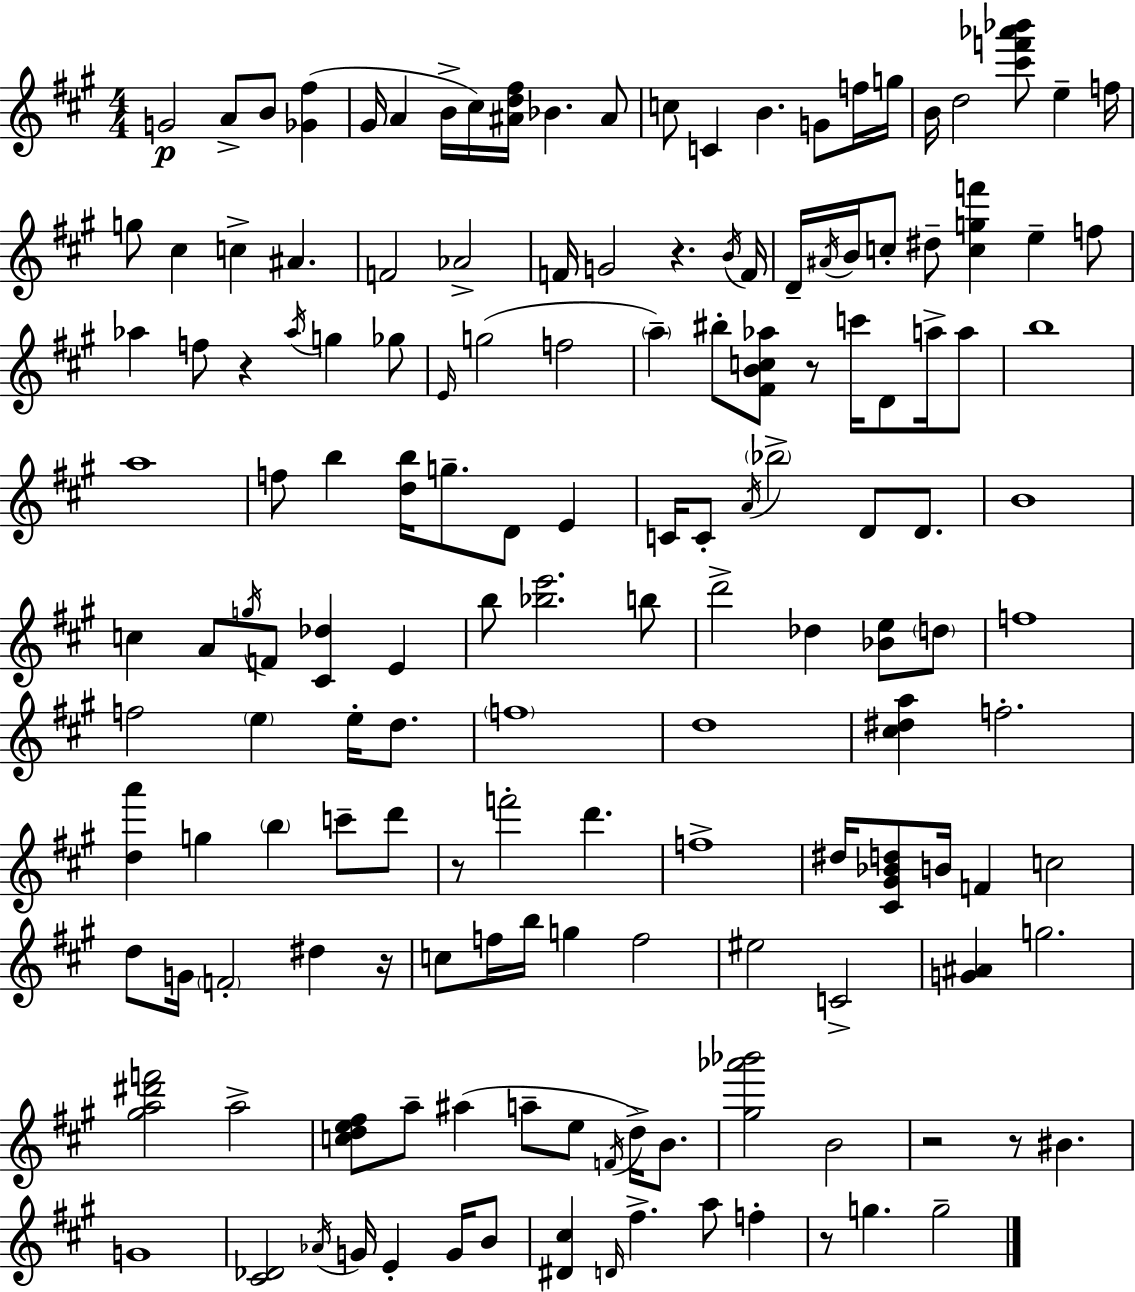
{
  \clef treble
  \numericTimeSignature
  \time 4/4
  \key a \major
  g'2\p a'8-> b'8 <ges' fis''>4( | gis'16 a'4 b'16-> cis''16) <ais' d'' fis''>16 bes'4. ais'8 | c''8 c'4 b'4. g'8 f''16 g''16 | b'16 d''2 <cis''' f''' aes''' bes'''>8 e''4-- f''16 | \break g''8 cis''4 c''4-> ais'4. | f'2 aes'2-> | f'16 g'2 r4. \acciaccatura { b'16 } f'16 | d'16-- \acciaccatura { ais'16 } b'16 c''8-. dis''8-- <c'' g'' f'''>4 e''4-- f''8 | \break aes''4 f''8 r4 \acciaccatura { aes''16 } g''4 ges''8 | \grace { e'16 } g''2( f''2 | \parenthesize a''4--) bis''8-. <fis' b' c'' aes''>8 r8 c'''16 d'8 a''16-> a''8 | b''1 | \break a''1 | f''8 b''4 <d'' b''>16 g''8.-- d'8 e'4 | c'16 c'8-. \acciaccatura { a'16 } \parenthesize bes''2-> d'8 d'8. | b'1 | \break c''4 a'8 \acciaccatura { g''16 } f'8 <cis' des''>4 e'4 | b''8 <bes'' e'''>2. b''8 | d'''2-> des''4 <bes' e''>8 \parenthesize d''8 | f''1 | \break f''2 \parenthesize e''4 e''16-. d''8. | \parenthesize f''1 | d''1 | <cis'' dis'' a''>4 f''2.-. | \break <d'' a'''>4 g''4 \parenthesize b''4 c'''8-- d'''8 | r8 f'''2-. d'''4. | f''1-> | dis''16 <cis' gis' bes' d''>8 b'16 f'4 c''2 | \break d''8 g'16 \parenthesize f'2-. dis''4 r16 | c''8 f''16 b''16 g''4 f''2 | eis''2 c'2-> | <g' ais'>4 g''2. | \break <gis'' a'' dis''' f'''>2 a''2-> | <c'' d'' e'' fis''>8 a''8-- ais''4( a''8-- e''8 \acciaccatura { f'16 } d''16->) b'8. | <gis'' aes''' bes'''>2 b'2 | r2 r8 bis'4. | \break g'1 | <cis' des'>2 \acciaccatura { aes'16 } g'16 e'4-. g'16 b'8 | <dis' cis''>4 \grace { d'16 } fis''4.-> a''8 f''4-. | r8 g''4. g''2-- | \break \bar "|."
}